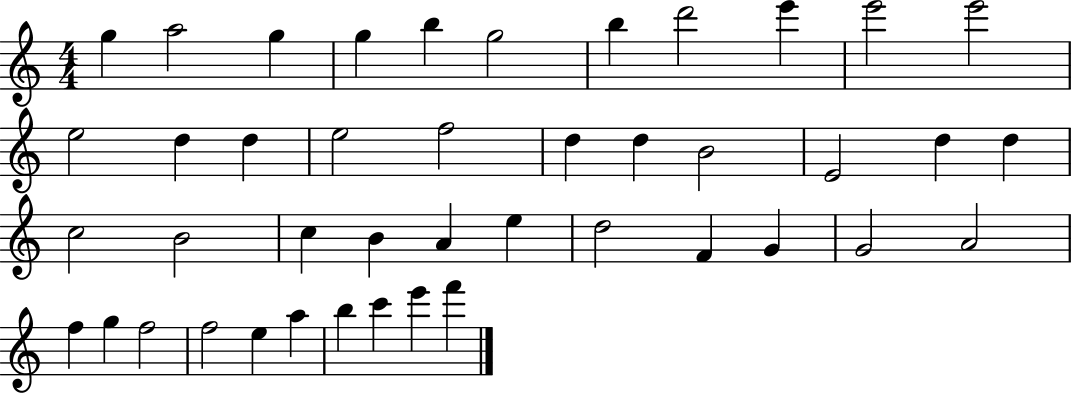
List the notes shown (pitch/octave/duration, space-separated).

G5/q A5/h G5/q G5/q B5/q G5/h B5/q D6/h E6/q E6/h E6/h E5/h D5/q D5/q E5/h F5/h D5/q D5/q B4/h E4/h D5/q D5/q C5/h B4/h C5/q B4/q A4/q E5/q D5/h F4/q G4/q G4/h A4/h F5/q G5/q F5/h F5/h E5/q A5/q B5/q C6/q E6/q F6/q